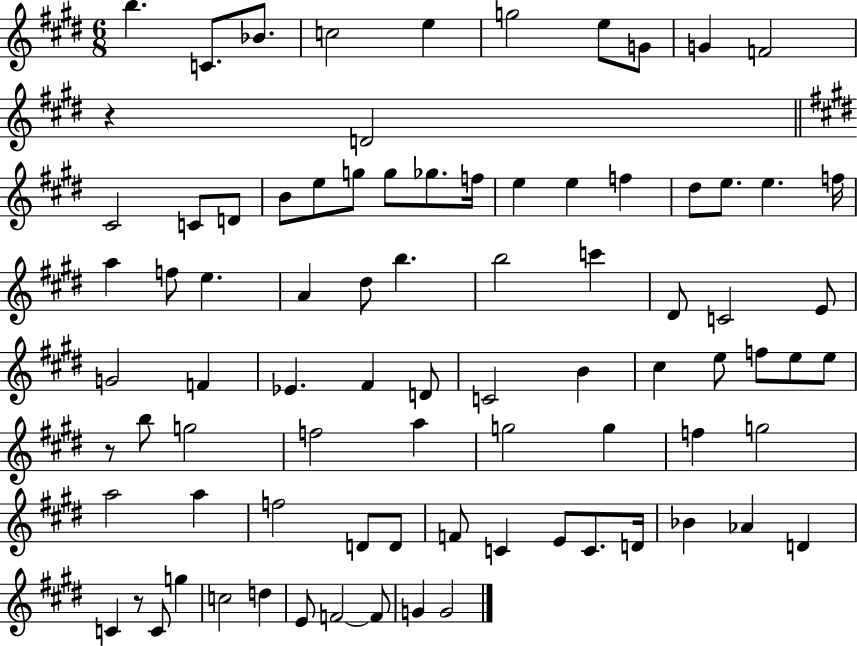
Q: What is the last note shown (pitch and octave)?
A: G4